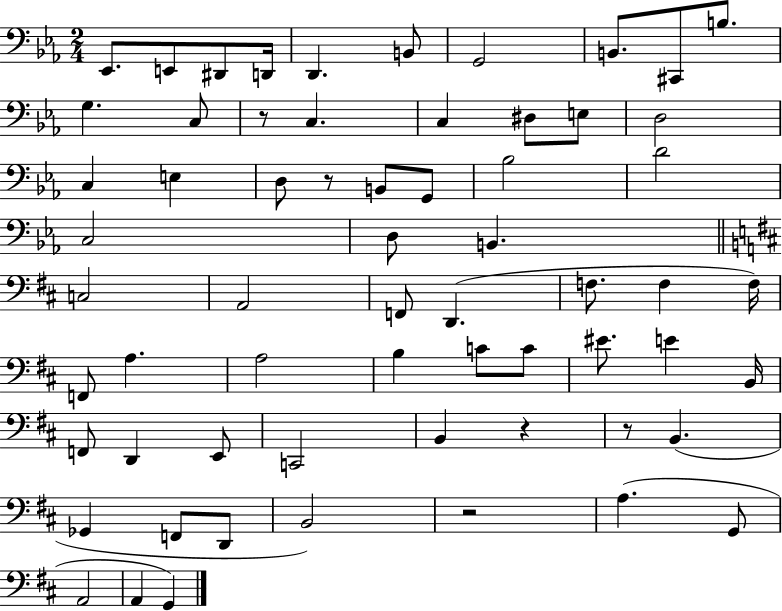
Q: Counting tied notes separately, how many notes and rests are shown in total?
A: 63